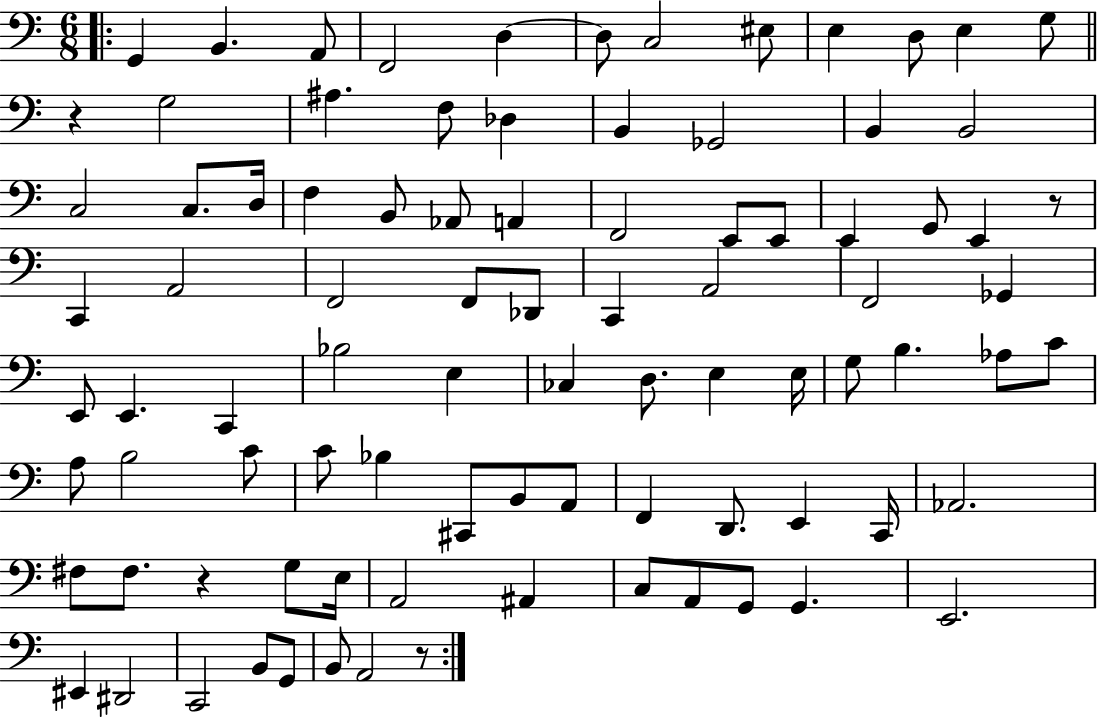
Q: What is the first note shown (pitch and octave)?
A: G2